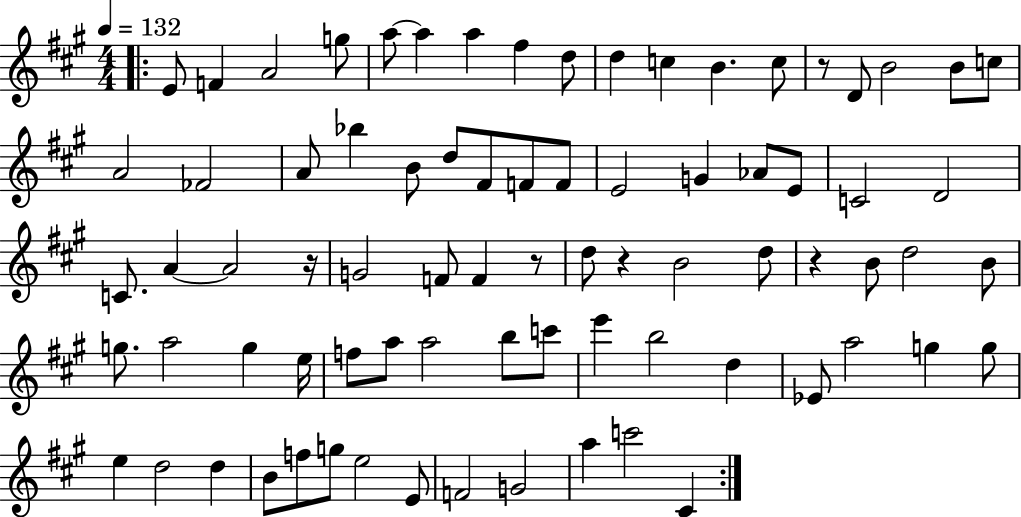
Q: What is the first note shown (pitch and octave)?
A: E4